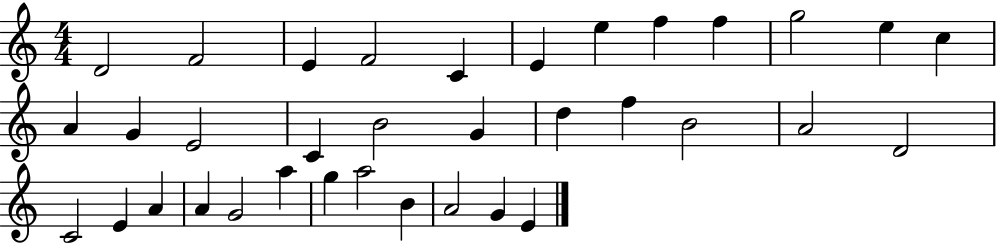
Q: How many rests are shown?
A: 0